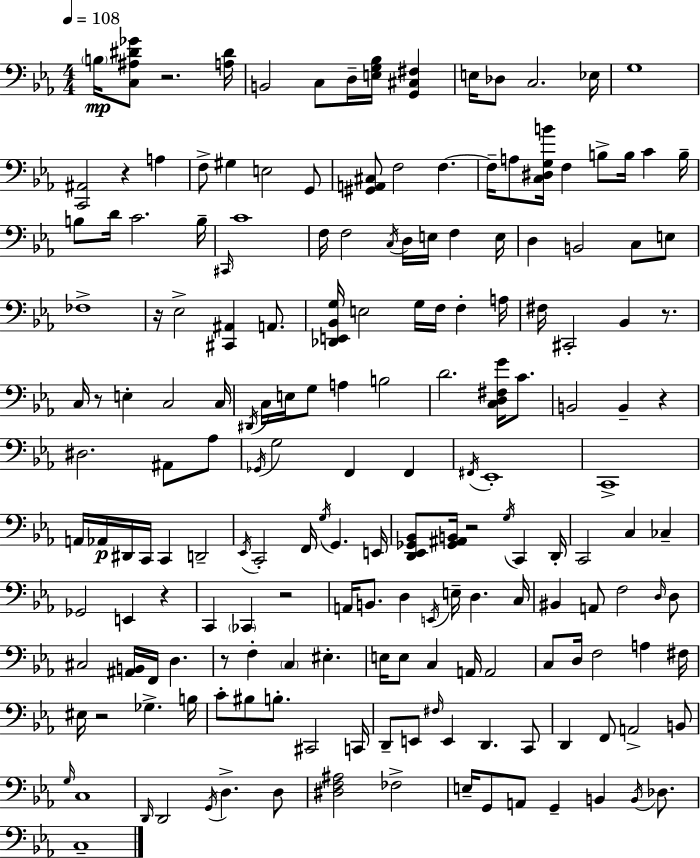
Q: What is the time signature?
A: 4/4